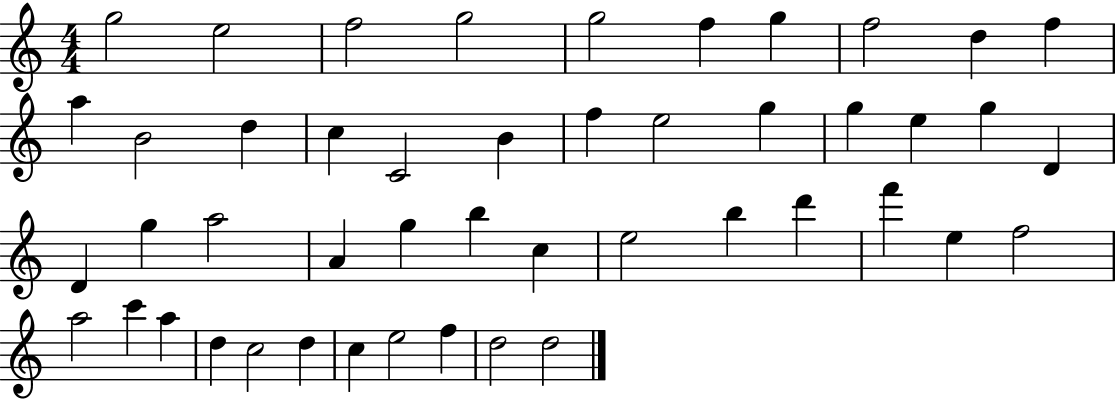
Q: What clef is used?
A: treble